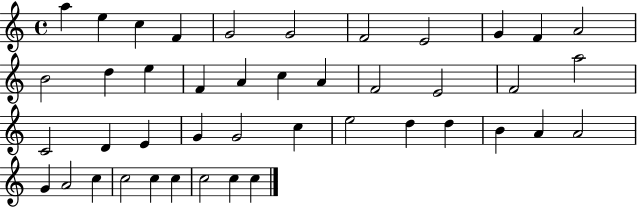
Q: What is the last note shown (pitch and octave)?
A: C5